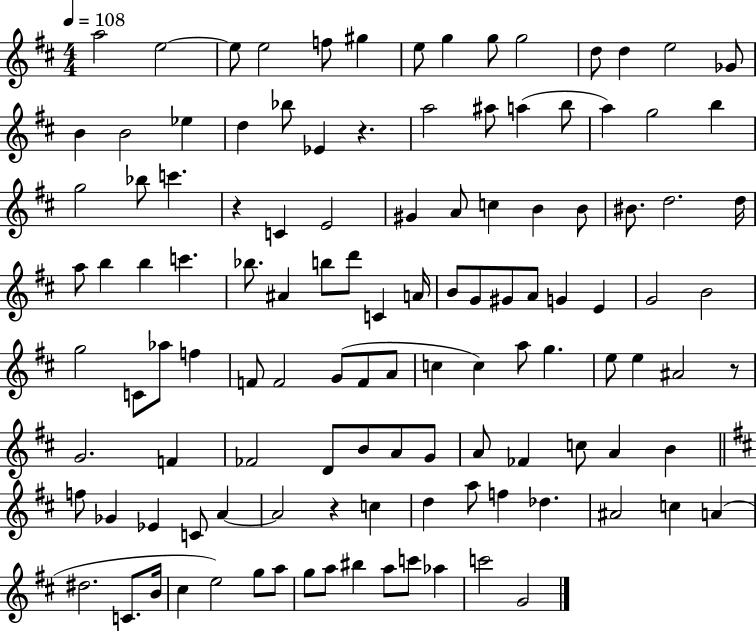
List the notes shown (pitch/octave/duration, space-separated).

A5/h E5/h E5/e E5/h F5/e G#5/q E5/e G5/q G5/e G5/h D5/e D5/q E5/h Gb4/e B4/q B4/h Eb5/q D5/q Bb5/e Eb4/q R/q. A5/h A#5/e A5/q B5/e A5/q G5/h B5/q G5/h Bb5/e C6/q. R/q C4/q E4/h G#4/q A4/e C5/q B4/q B4/e B#4/e. D5/h. D5/s A5/e B5/q B5/q C6/q. Bb5/e. A#4/q B5/e D6/e C4/q A4/s B4/e G4/e G#4/e A4/e G4/q E4/q G4/h B4/h G5/h C4/e Ab5/e F5/q F4/e F4/h G4/e F4/e A4/e C5/q C5/q A5/e G5/q. E5/e E5/q A#4/h R/e G4/h. F4/q Fb4/h D4/e B4/e A4/e G4/e A4/e Fb4/q C5/e A4/q B4/q F5/e Gb4/q Eb4/q C4/e A4/q A4/h R/q C5/q D5/q A5/e F5/q Db5/q. A#4/h C5/q A4/q D#5/h. C4/e. B4/s C#5/q E5/h G5/e A5/e G5/e A5/e B#5/q A5/e C6/e Ab5/q C6/h G4/h